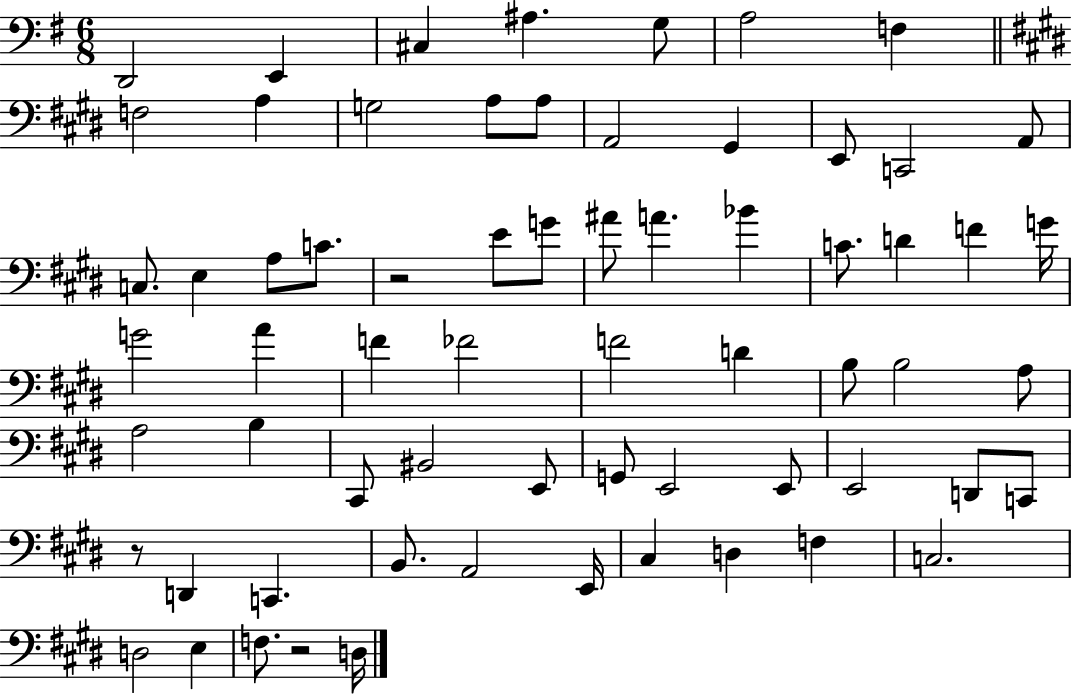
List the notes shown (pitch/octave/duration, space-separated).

D2/h E2/q C#3/q A#3/q. G3/e A3/h F3/q F3/h A3/q G3/h A3/e A3/e A2/h G#2/q E2/e C2/h A2/e C3/e. E3/q A3/e C4/e. R/h E4/e G4/e A#4/e A4/q. Bb4/q C4/e. D4/q F4/q G4/s G4/h A4/q F4/q Fb4/h F4/h D4/q B3/e B3/h A3/e A3/h B3/q C#2/e B#2/h E2/e G2/e E2/h E2/e E2/h D2/e C2/e R/e D2/q C2/q. B2/e. A2/h E2/s C#3/q D3/q F3/q C3/h. D3/h E3/q F3/e. R/h D3/s